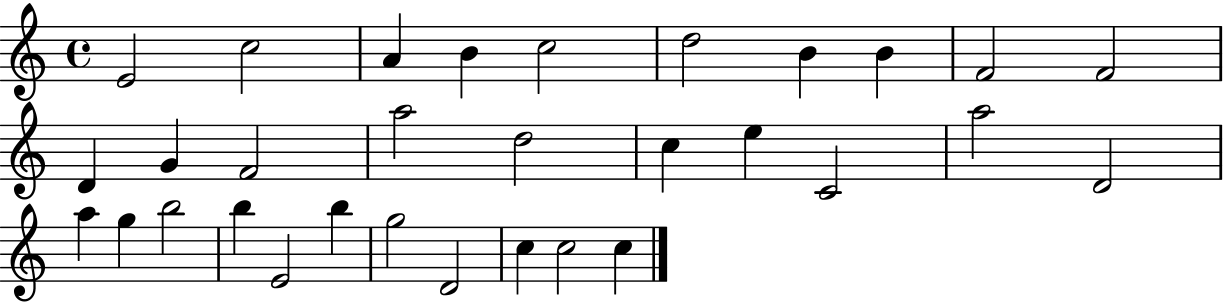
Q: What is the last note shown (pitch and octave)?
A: C5